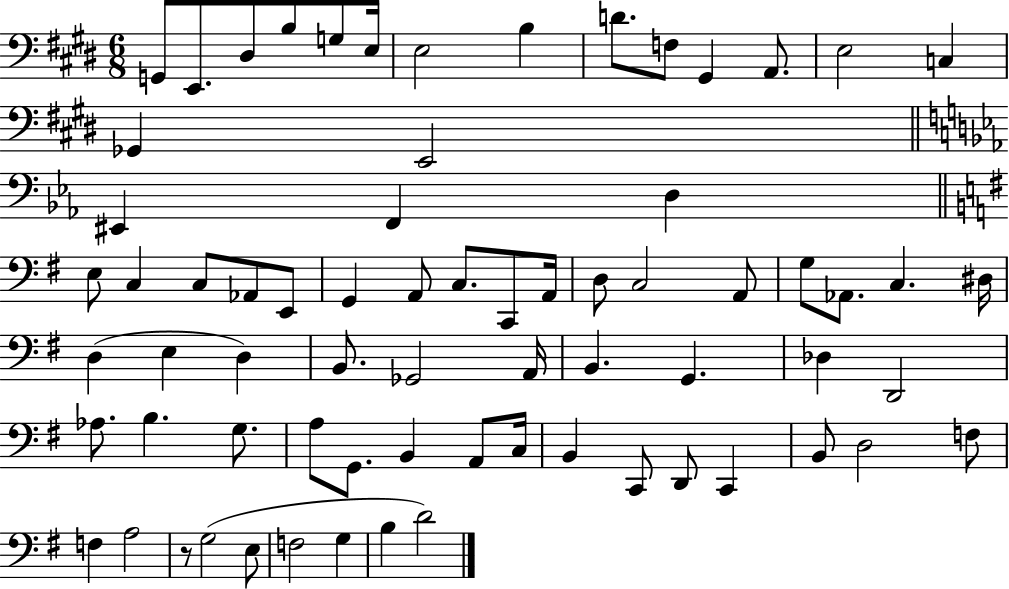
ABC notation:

X:1
T:
M:6/8
L:1/8
K:E clef=bass
=G,, E,,3/2 D, B, =G, E,/2 | E,4 B,2 | =D3/2 =F, G,,2 A,,3/2 | E,4 =C,2 |
_G,,2 E,,4 ||
K:Cm clef=bass
^E,,2 F,,2 D,2 ||
K:G clef=bass
E, C,2 C, _A,, E,, | G,,2 A,, C,3/2 C,, A,,/2 | D, C,4 A,, | G, _A,,3/2 C,3 ^D,/2 |
(D,2 E,2 D,2) | B,,3/2 _G,,4 A,,/2 | B,,3 G,,3 | _D,2 =D,,4 |
_A,3/2 B,3 G,3/2 | A, G,,3/2 B,,2 A,, C,/2 | B,,2 C,, D,, C,,2 | B,, D,4 =F, |
=F,2 A,4 | z (G,4 E, | =F,4 G,2 | B,2 D4) |]